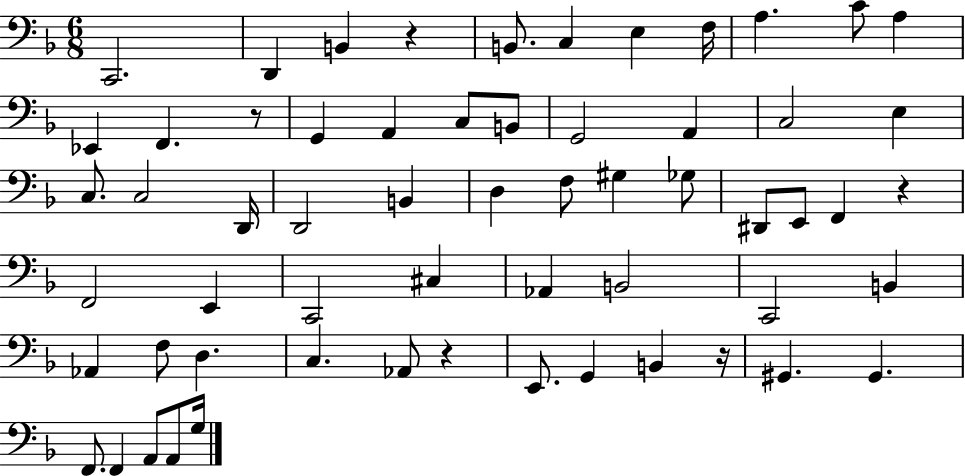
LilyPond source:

{
  \clef bass
  \numericTimeSignature
  \time 6/8
  \key f \major
  c,2. | d,4 b,4 r4 | b,8. c4 e4 f16 | a4. c'8 a4 | \break ees,4 f,4. r8 | g,4 a,4 c8 b,8 | g,2 a,4 | c2 e4 | \break c8. c2 d,16 | d,2 b,4 | d4 f8 gis4 ges8 | dis,8 e,8 f,4 r4 | \break f,2 e,4 | c,2 cis4 | aes,4 b,2 | c,2 b,4 | \break aes,4 f8 d4. | c4. aes,8 r4 | e,8. g,4 b,4 r16 | gis,4. gis,4. | \break f,8. f,4 a,8 a,8 g16 | \bar "|."
}